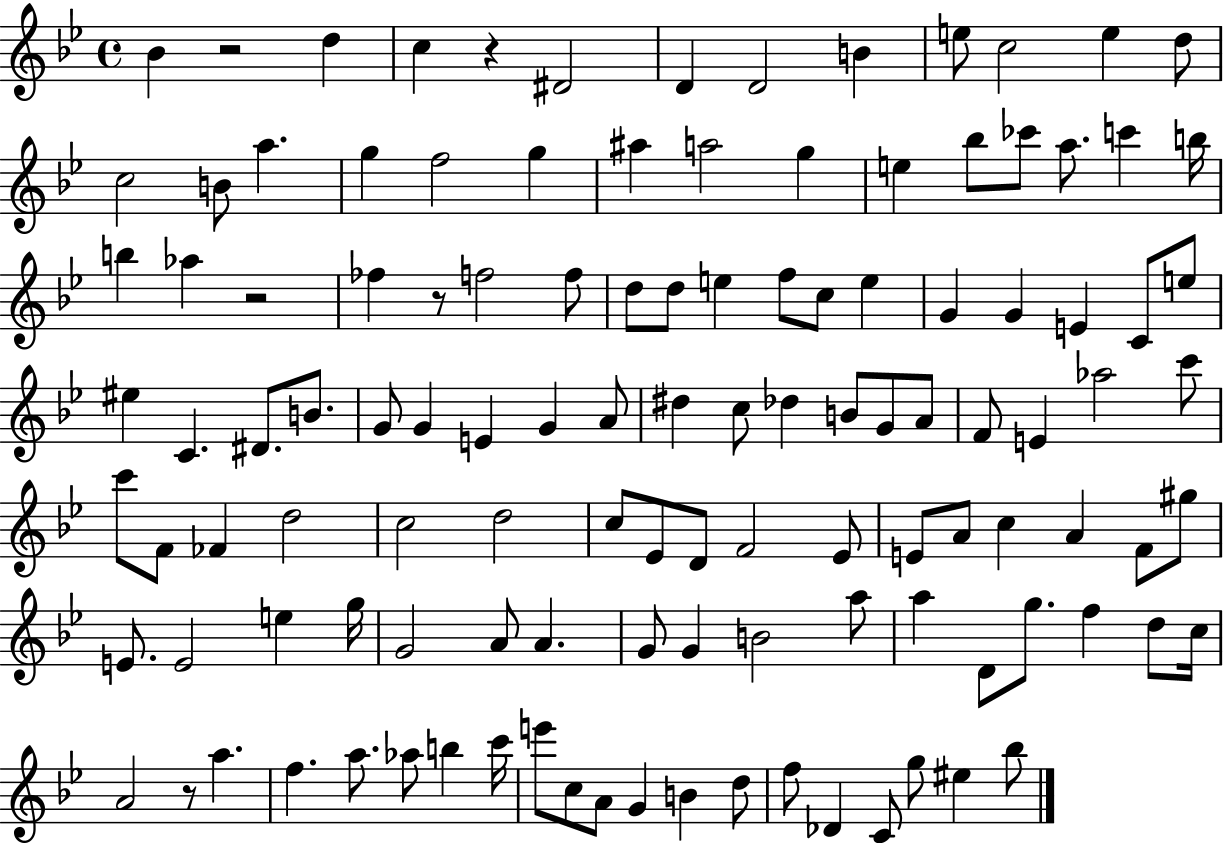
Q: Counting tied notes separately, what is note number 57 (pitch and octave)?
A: A4